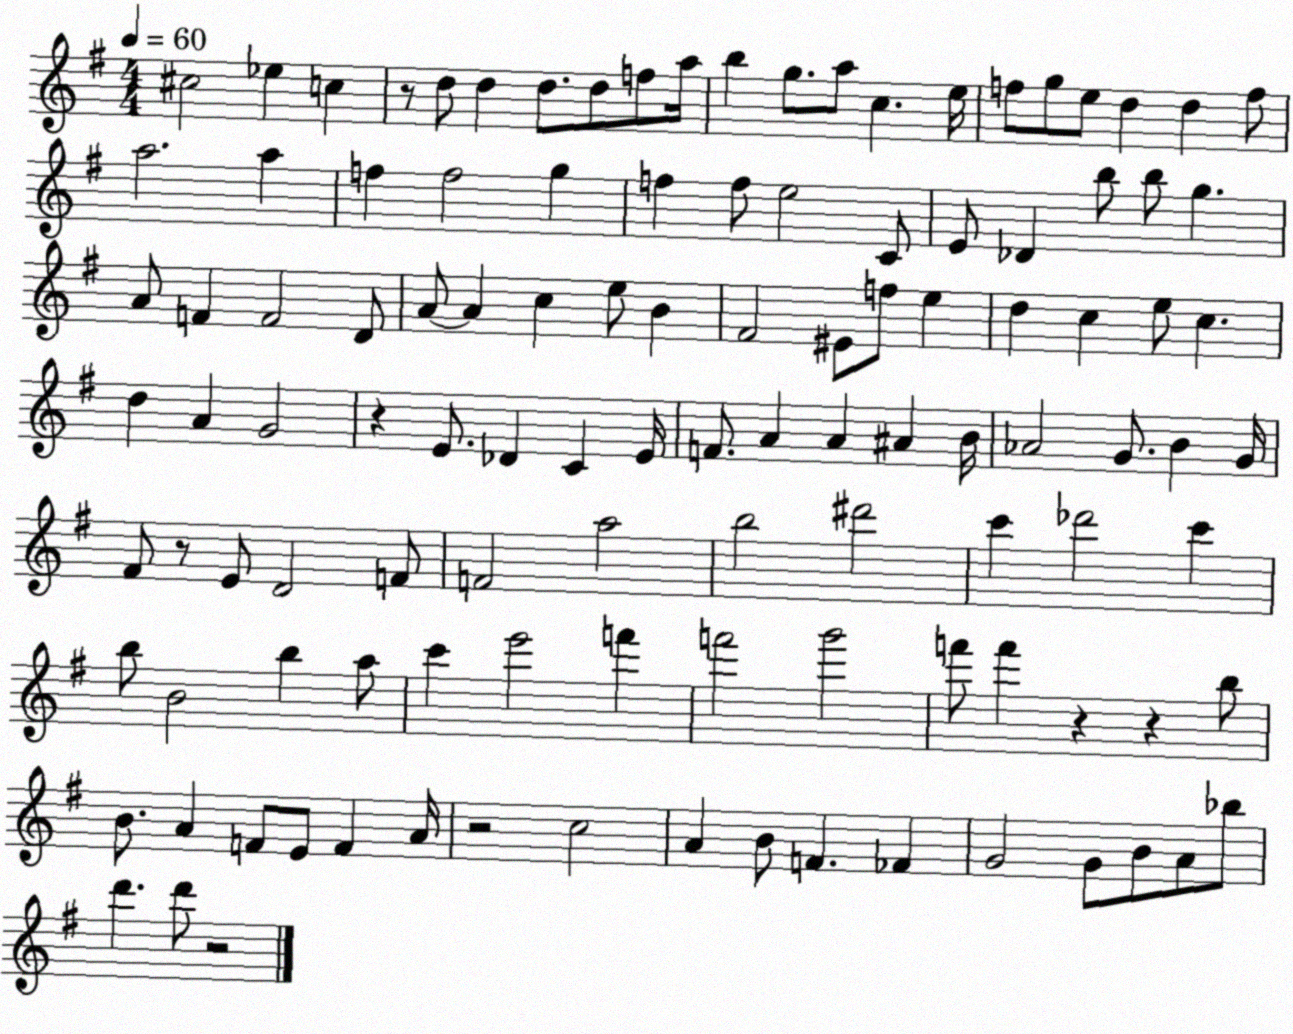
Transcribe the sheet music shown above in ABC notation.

X:1
T:
M:4/4
L:1/8
Q:1/4=60
K:G
^c4 _e2 =c2 | z d d2 d3/2 d =f a/2 | b2 g3/2 a c3 e/2 | =f g e d2 d2 =f |
a6 a2 | =f2 =f4 g2 | =f2 =f e4 C | E _D2 b b g3 |
A =F2 =F4 D | A- A2 c2 e B2 | F4 ^E =f =e2 | d2 c2 e c3 |
d2 A2 G4 | z2 E3/2 _D2 C2 E/2 | =F3/2 A2 A2 ^A2 B/2 | _A4 G3/2 B2 G/2 |
F z E D4 =F | =F4 a4 | b4 ^d'4 | c'2 _d'4 c'2 |
b B4 b2 a | c'2 e'4 =f'2 | =f'4 g'4 | =f' =f'2 z2 z2 b |
B3/2 A2 =F E =F2 A/2 | z4 c4 | A2 B =F3 _F2 | G4 G B A _b |
d'3 d' z4 |]